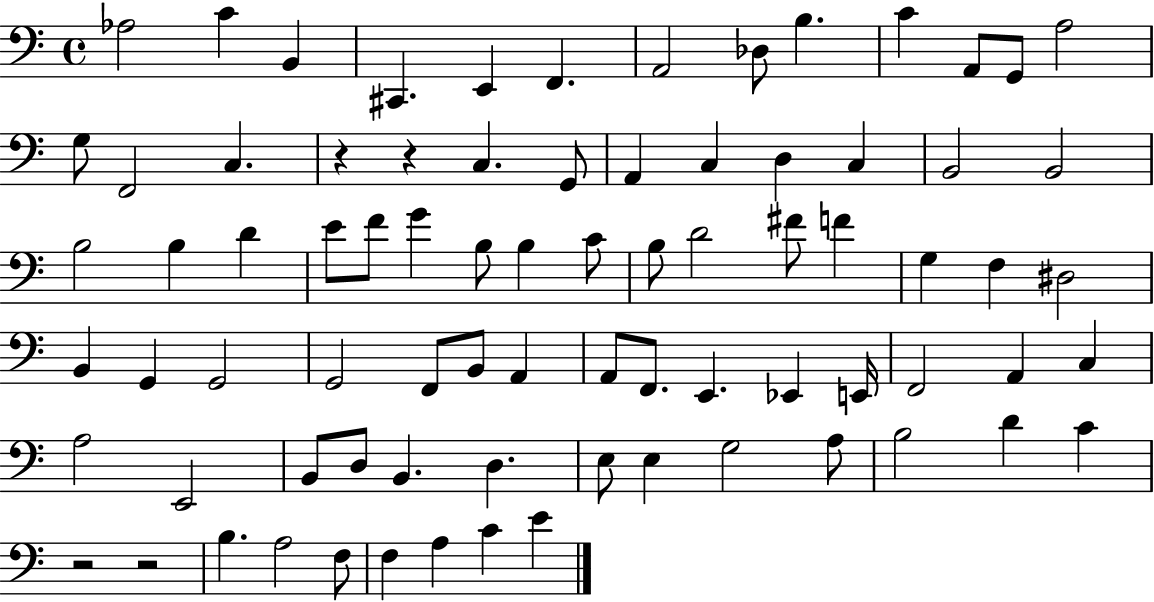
{
  \clef bass
  \time 4/4
  \defaultTimeSignature
  \key c \major
  aes2 c'4 b,4 | cis,4. e,4 f,4. | a,2 des8 b4. | c'4 a,8 g,8 a2 | \break g8 f,2 c4. | r4 r4 c4. g,8 | a,4 c4 d4 c4 | b,2 b,2 | \break b2 b4 d'4 | e'8 f'8 g'4 b8 b4 c'8 | b8 d'2 fis'8 f'4 | g4 f4 dis2 | \break b,4 g,4 g,2 | g,2 f,8 b,8 a,4 | a,8 f,8. e,4. ees,4 e,16 | f,2 a,4 c4 | \break a2 e,2 | b,8 d8 b,4. d4. | e8 e4 g2 a8 | b2 d'4 c'4 | \break r2 r2 | b4. a2 f8 | f4 a4 c'4 e'4 | \bar "|."
}